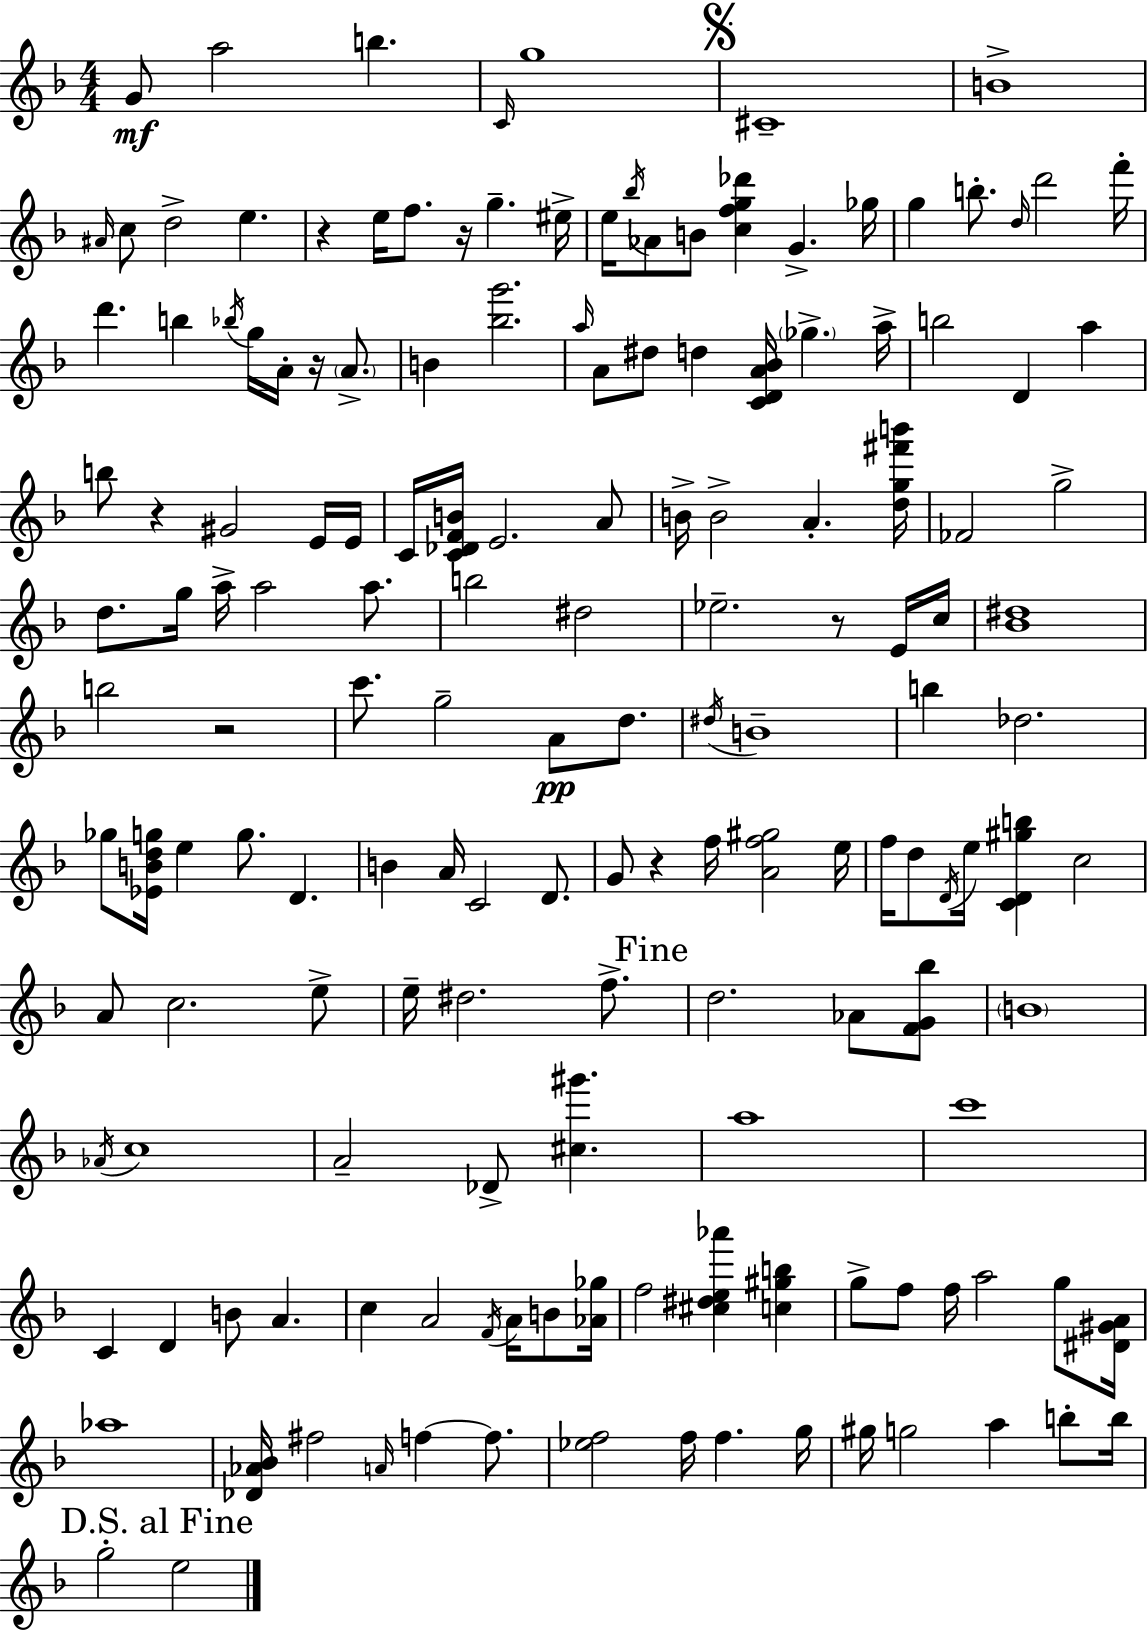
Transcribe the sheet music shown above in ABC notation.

X:1
T:
M:4/4
L:1/8
K:F
!mf!G a4 =b3 | {C/2} g8 !segno!| !tenuto!^C8 | !accent!=B8 |
{^A/2} c !accent!d4 e3 | z2 e/2 f3/2 z/2 !tenuto!g3 !accent!^e/2 | e/2 {/b/2} _A =B [cfg_d']2 !accent!G3 _g/2 | g2 .=b3/2 {d/2} d'4 .f'/2 |
d'3 =b2 {/_b/2} g/2 .A/2 z/2 !accent!A3/2 | =B2 [_bg']6 | {a/2} A ^d =d2 [C=DAB]/2 !accent!_g3 !accent!a/2 | =b4 D2 a2 |
=b z2 ^G4 E/2 E/2 | C/2 [C_DF=B]/2 E6 A | !accent!=B/2 !accent!=B4 .A3 [dg^f'=b']/2 | _F4 !accent!g4 |
d3/2 g/2 !accent!a/2 a4 a3/2 | =b4 ^d4 | !tenuto!_e6 z =E/2 c/2 | [B^d]8 |
=b4 z4 | c'3/2 !tenuto!g4 !pp!A d3/2 | {/^d/2} !tenuto!=B8 | =b2 _d6 |
_g [_E=Bd=g]/2 =e2 =g3/2 D3 | =B2 A/2 C4 D3/2 | G z2 f/2 [Af^g]4 e/2 | f/2 d {/D/2} e/2 [CD^g=b]2 c4 |
A c6 !accent!e | !tenuto!e/2 ^d6 !accent!f3/2 "^Fine"| d6 _A [FGb] | =B8 |
{/_A/2} c8 | !tenuto!A4 !accent!_D [^c^g']3 | a8 | c'8 |
C2 D2 =B A3 | c2 A4 {/F/2} A/2 =B [_A_g]/2 | f4 [^c^de_a']2 [=c^g=b]2 | !accent!g f f/2 a4 g [^D^GA]/2 |
_a8 | [_D_AB]/2 ^f4 {=A/2} =f2- =f3/2 | [_ef]4 f/2 f3 g/2 | ^g/2 =g4 a2 .=b =b/2 |
.g4 e4 "^D.S. al Fine"|]